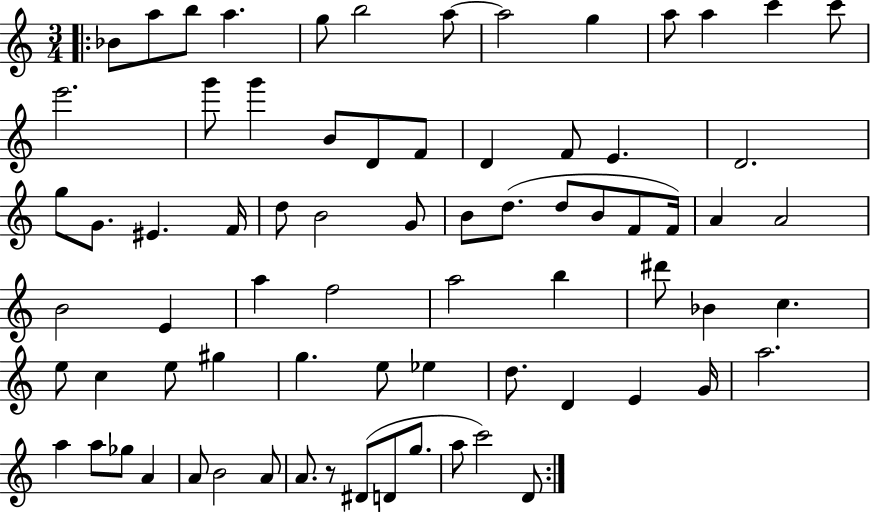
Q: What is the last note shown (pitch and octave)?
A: D4